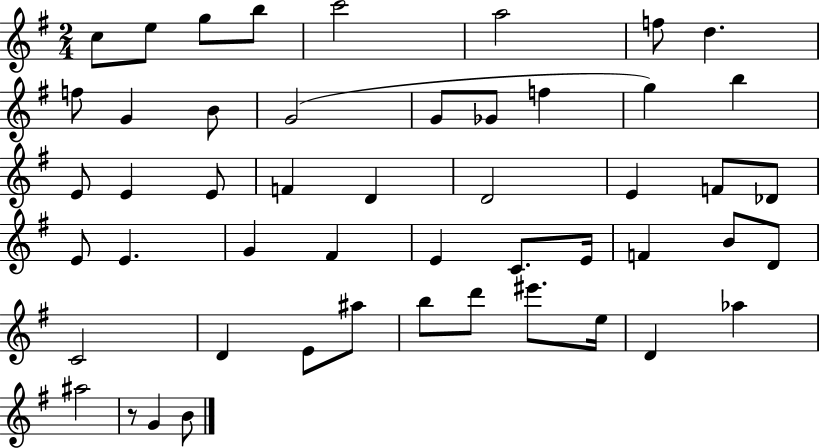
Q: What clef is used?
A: treble